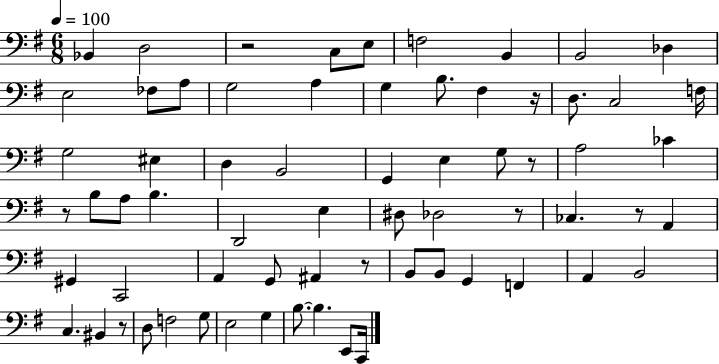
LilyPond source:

{
  \clef bass
  \numericTimeSignature
  \time 6/8
  \key g \major
  \tempo 4 = 100
  bes,4 d2 | r2 c8 e8 | f2 b,4 | b,2 des4 | \break e2 fes8 a8 | g2 a4 | g4 b8. fis4 r16 | d8. c2 f16 | \break g2 eis4 | d4 b,2 | g,4 e4 g8 r8 | a2 ces'4 | \break r8 b8 a8 b4. | d,2 e4 | dis8 des2 r8 | ces4. r8 a,4 | \break gis,4 c,2 | a,4 g,8 ais,4 r8 | b,8 b,8 g,4 f,4 | a,4 b,2 | \break c4. bis,4 r8 | d8 f2 g8 | e2 g4 | b8.~ b4. e,8 c,16 | \break \bar "|."
}